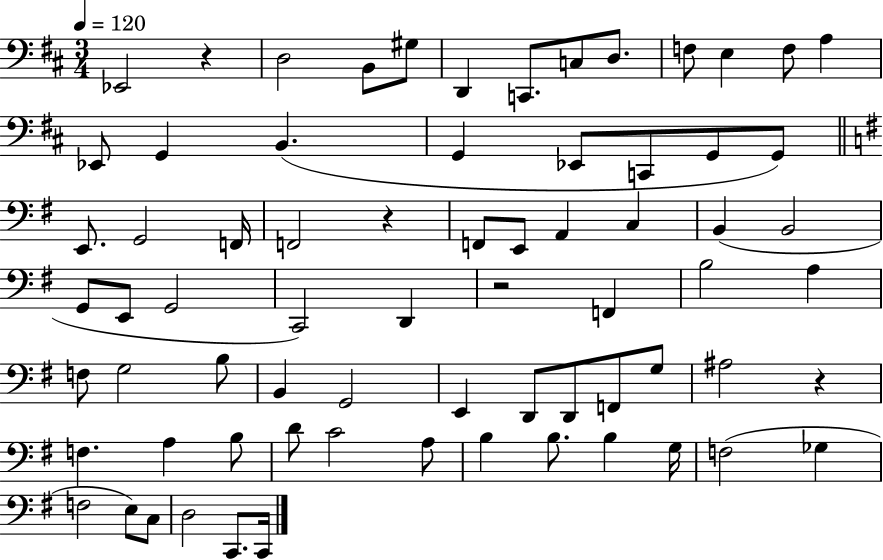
Eb2/h R/q D3/h B2/e G#3/e D2/q C2/e. C3/e D3/e. F3/e E3/q F3/e A3/q Eb2/e G2/q B2/q. G2/q Eb2/e C2/e G2/e G2/e E2/e. G2/h F2/s F2/h R/q F2/e E2/e A2/q C3/q B2/q B2/h G2/e E2/e G2/h C2/h D2/q R/h F2/q B3/h A3/q F3/e G3/h B3/e B2/q G2/h E2/q D2/e D2/e F2/e G3/e A#3/h R/q F3/q. A3/q B3/e D4/e C4/h A3/e B3/q B3/e. B3/q G3/s F3/h Gb3/q F3/h E3/e C3/e D3/h C2/e. C2/s